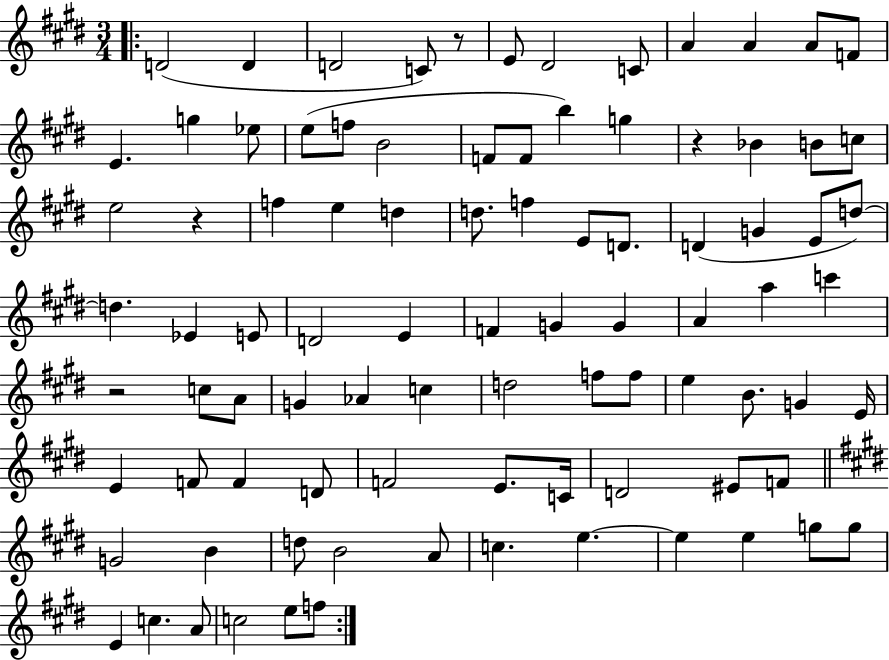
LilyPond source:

{
  \clef treble
  \numericTimeSignature
  \time 3/4
  \key e \major
  \repeat volta 2 { \bar ".|:" d'2( d'4 | d'2 c'8) r8 | e'8 dis'2 c'8 | a'4 a'4 a'8 f'8 | \break e'4. g''4 ees''8 | e''8( f''8 b'2 | f'8 f'8 b''4) g''4 | r4 bes'4 b'8 c''8 | \break e''2 r4 | f''4 e''4 d''4 | d''8. f''4 e'8 d'8. | d'4( g'4 e'8 d''8~) | \break d''4. ees'4 e'8 | d'2 e'4 | f'4 g'4 g'4 | a'4 a''4 c'''4 | \break r2 c''8 a'8 | g'4 aes'4 c''4 | d''2 f''8 f''8 | e''4 b'8. g'4 e'16 | \break e'4 f'8 f'4 d'8 | f'2 e'8. c'16 | d'2 eis'8 f'8 | \bar "||" \break \key e \major g'2 b'4 | d''8 b'2 a'8 | c''4. e''4.~ | e''4 e''4 g''8 g''8 | \break e'4 c''4. a'8 | c''2 e''8 f''8 | }
}